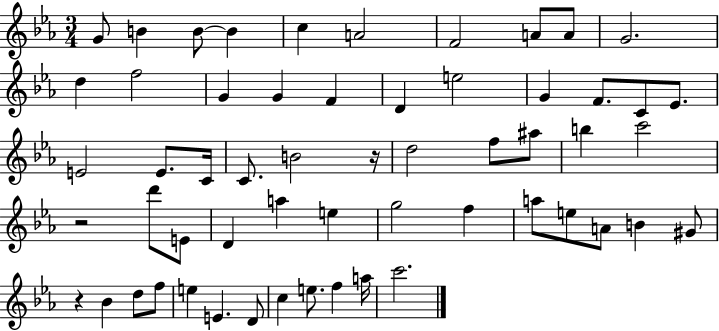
{
  \clef treble
  \numericTimeSignature
  \time 3/4
  \key ees \major
  g'8 b'4 b'8~ b'4 | c''4 a'2 | f'2 a'8 a'8 | g'2. | \break d''4 f''2 | g'4 g'4 f'4 | d'4 e''2 | g'4 f'8. c'8 ees'8. | \break e'2 e'8. c'16 | c'8. b'2 r16 | d''2 f''8 ais''8 | b''4 c'''2 | \break r2 d'''8 e'8 | d'4 a''4 e''4 | g''2 f''4 | a''8 e''8 a'8 b'4 gis'8 | \break r4 bes'4 d''8 f''8 | e''4 e'4. d'8 | c''4 e''8. f''4 a''16 | c'''2. | \break \bar "|."
}